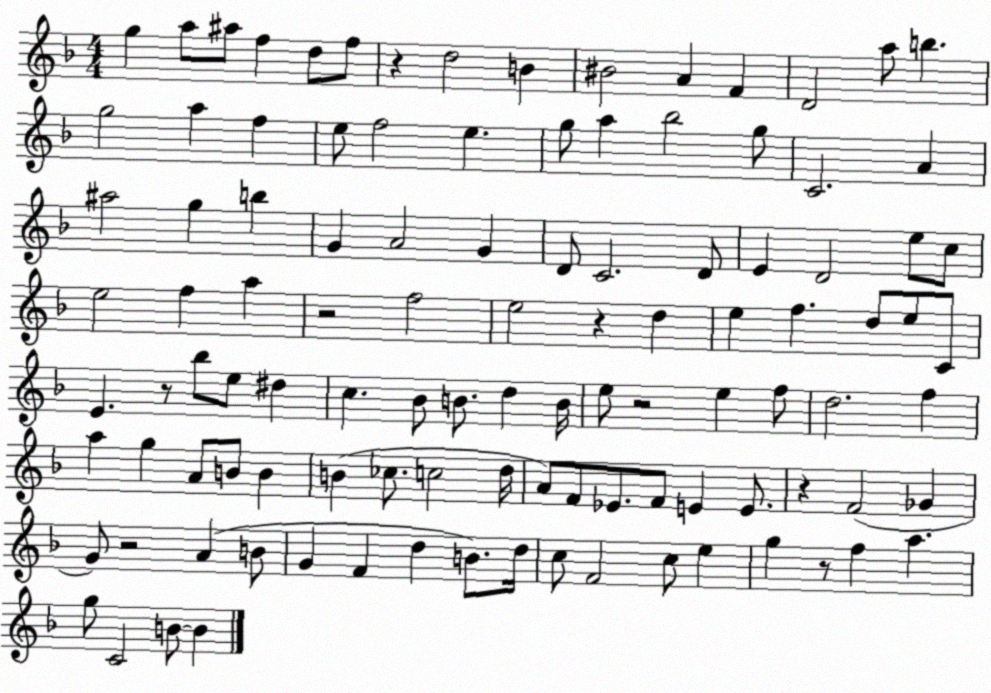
X:1
T:
M:4/4
L:1/8
K:F
g2 a ^a f2 d f | z2 d4 =B2 | ^B4 A2 F2 | D4 a =b3 |
g4 a2 f2 | e f4 e3 | g a2 b4 g | C6 A2 |
^a4 g2 =b2 | G2 A4 G2 | D C6 D | E2 D4 e c |
e4 f2 a2 | z4 f4 | e4 z2 d2 | e2 f3 d e C |
E3 z b e ^d2 | c3 B =B3/2 d2 =B/2 | e z4 e2 f | d6 f2 |
a2 g2 A =B =B2 | (=B2 _c3/2 =c4 d/2 | A) F _E3/2 F =E2 =E3/2 | z2 (F4 _G2 |
G) z4 (A2 =B | G2 F2 d2 =B3/2) d/2 | c F4 c e2 | g2 z f2 a3 |
g C4 =B- =B2 |]